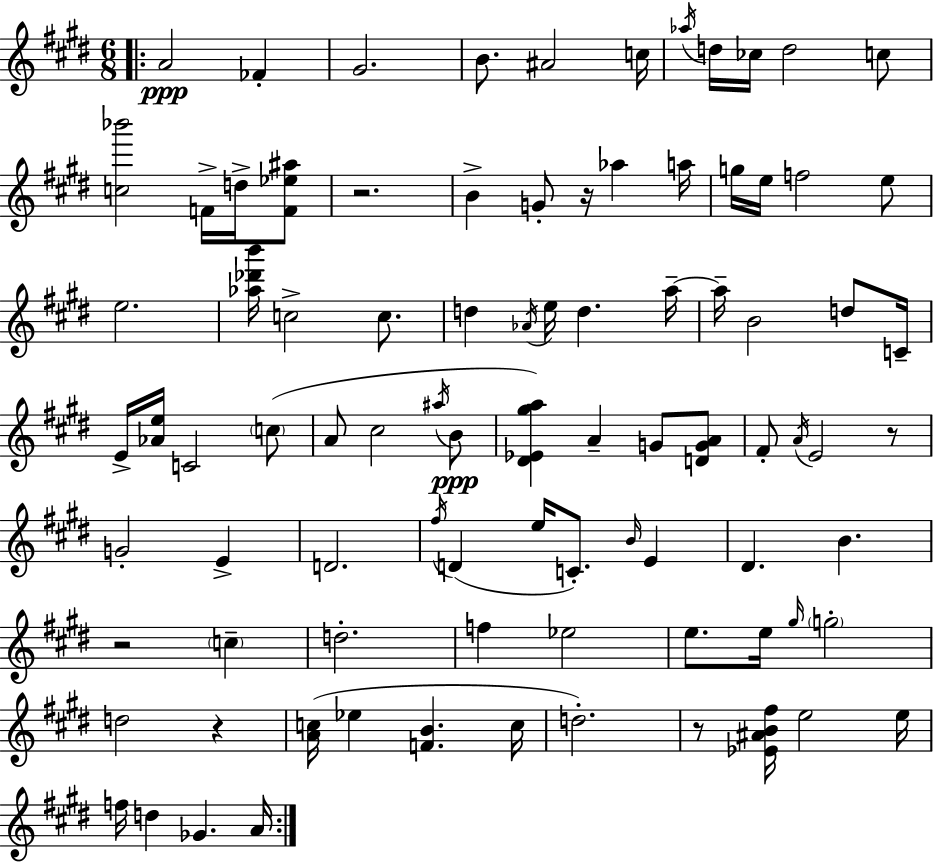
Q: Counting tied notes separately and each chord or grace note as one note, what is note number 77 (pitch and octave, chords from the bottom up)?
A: [Eb4,A#4,B4,F#5]